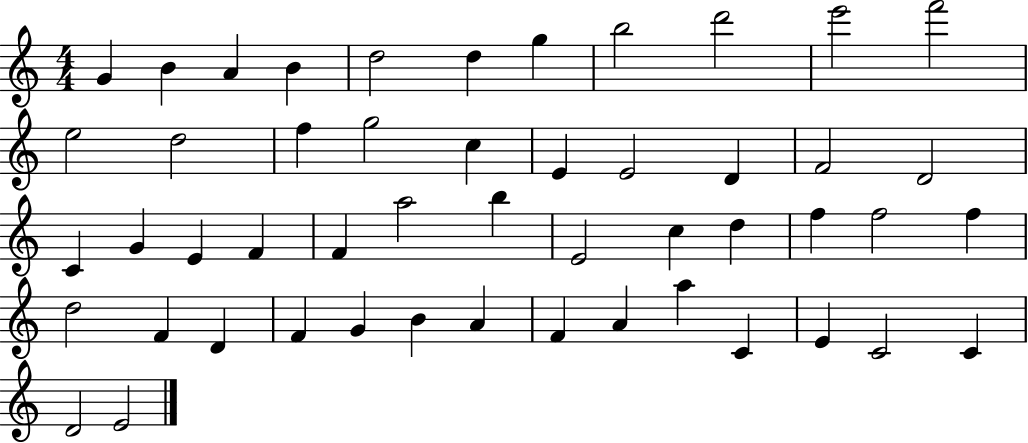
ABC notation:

X:1
T:
M:4/4
L:1/8
K:C
G2 B2 A2 B2 | d4 d2 g2 | b4 d'4 | e'4 f'4 |
e4 d4 | f2 g4 c2 | E2 E4 D2 | F4 D4 |
C2 G2 E2 F2 | F2 a4 b2 | E4 c2 d2 | f2 f4 f2 |
d4 F2 D2 | F2 G2 B2 A2 | F2 A2 a2 C2 | E2 C4 C2 |
D4 E4 |]